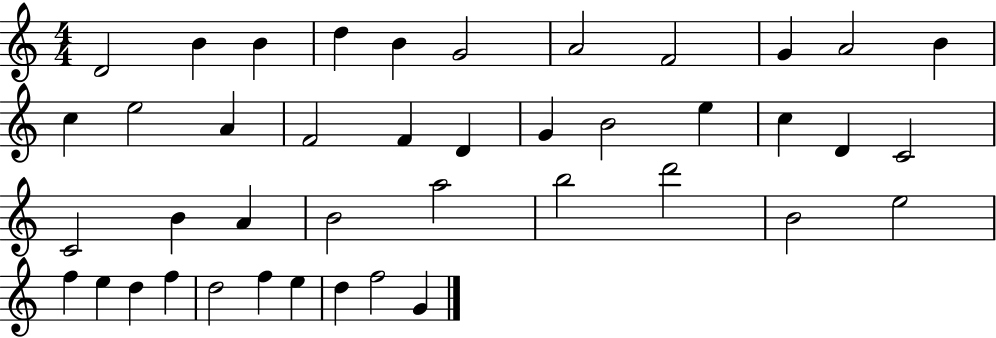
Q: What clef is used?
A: treble